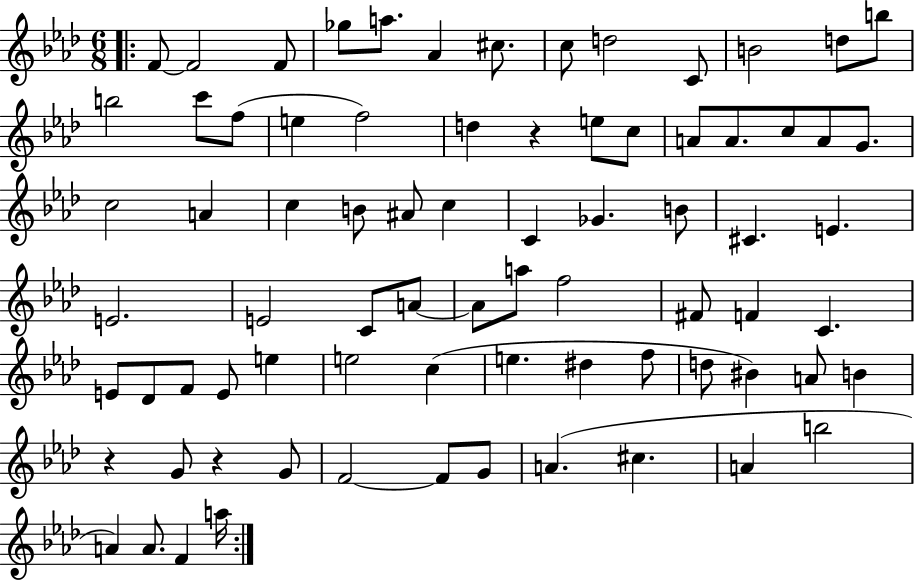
{
  \clef treble
  \numericTimeSignature
  \time 6/8
  \key aes \major
  \repeat volta 2 { \bar ".|:" f'8~ f'2 f'8 | ges''8 a''8. aes'4 cis''8. | c''8 d''2 c'8 | b'2 d''8 b''8 | \break b''2 c'''8 f''8( | e''4 f''2) | d''4 r4 e''8 c''8 | a'8 a'8. c''8 a'8 g'8. | \break c''2 a'4 | c''4 b'8 ais'8 c''4 | c'4 ges'4. b'8 | cis'4. e'4. | \break e'2. | e'2 c'8 a'8~ | a'8 a''8 f''2 | fis'8 f'4 c'4. | \break e'8 des'8 f'8 e'8 e''4 | e''2 c''4( | e''4. dis''4 f''8 | d''8 bis'4) a'8 b'4 | \break r4 g'8 r4 g'8 | f'2~ f'8 g'8 | a'4.( cis''4. | a'4 b''2 | \break a'4) a'8. f'4 a''16 | }
}